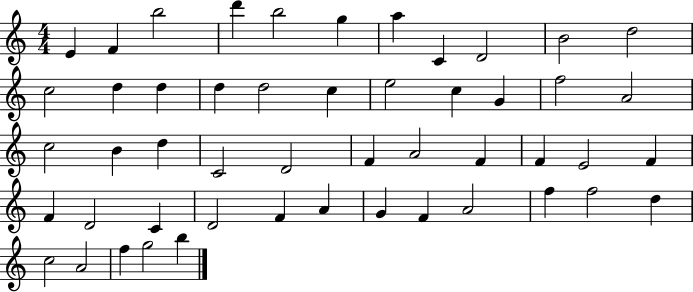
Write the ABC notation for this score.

X:1
T:
M:4/4
L:1/8
K:C
E2 F2 b4 | d'2 b4 g2 | a2 C2 D4 | B4 d4 |
c4 d2 d2 | d2 d4 c2 | e4 c2 G2 | f4 A4 |
c4 B2 d2 | C4 D4 | F2 A4 F2 | F2 E4 F2 |
F2 D4 C2 | D4 F2 A2 | G2 F2 A4 | f2 f4 d2 |
c4 A4 | f2 g4 b2 |]